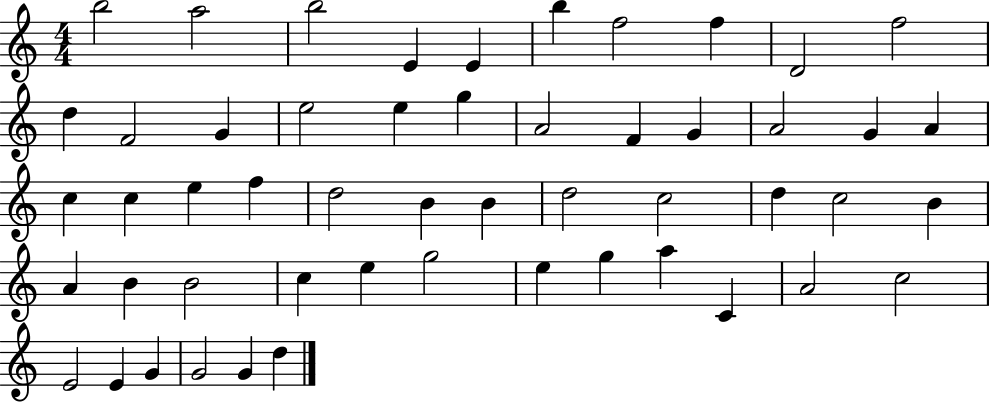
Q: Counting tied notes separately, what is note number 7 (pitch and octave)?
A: F5